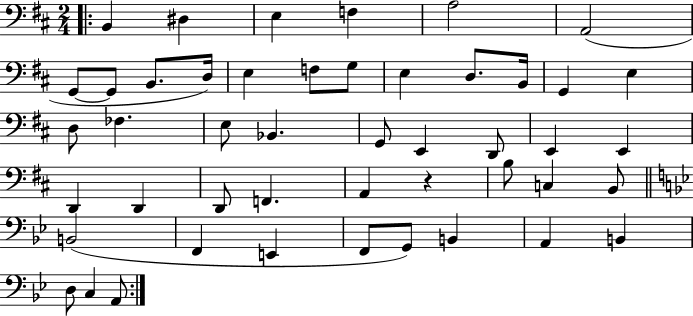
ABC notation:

X:1
T:
M:2/4
L:1/8
K:D clef=bass
|: B,,2 ^D,2 | E,2 =F,2 | A,4 | (A,,4 |
G,,- G,, B,,3/2 D,/2) | E,2 =F, G, | E,2 D,3/2 B,,/2 | G,,2 E,2 |
D, _F,3 | E, _B,,3 | G,, E,,2 D,, | E,,2 E,,2 |
D,,2 D,,2 | D,, =F,,3 | A,,2 z2 | B, =C,2 B,, ||
K:Bb clef=bass
(=B,,4 | F,,2 =E,,2 | F,, G,,) =B,,2 | A,,2 =B,,2 |
D, C,2 A,, :|